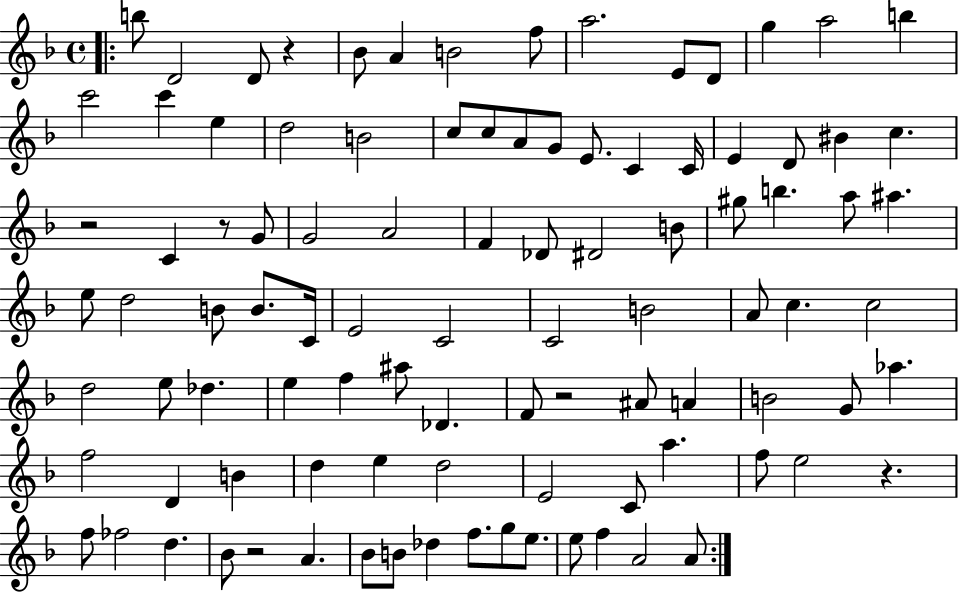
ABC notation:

X:1
T:
M:C
L:1/8
K:F
|: =b D4 D z2 | B A2 =B4 f | a6 E D | g2 a4 =b2 |
c'4 c'2 e2 | d4 =B4 | c c A G E3/2 C2 C/2 | E2 D ^B2 c3 |
z4 C2 z G | G4 A4 | F2 _D ^D4 =B | ^g =b3 a ^a3 |
e d4 =B =B3/2 C/2 | E4 C4 | C4 =B4 | A c3 c4 |
d4 e _d3 | e2 f2 ^a _D3 | F z4 ^A =A2 | =B4 G _a3 |
f4 D2 =B2 | d2 e2 d4 | E4 C a3 | f e4 z3 |
f _f4 d3 | B z4 A3 | B =B _d2 f3/2 g e3/2 | e f2 A4 A :|